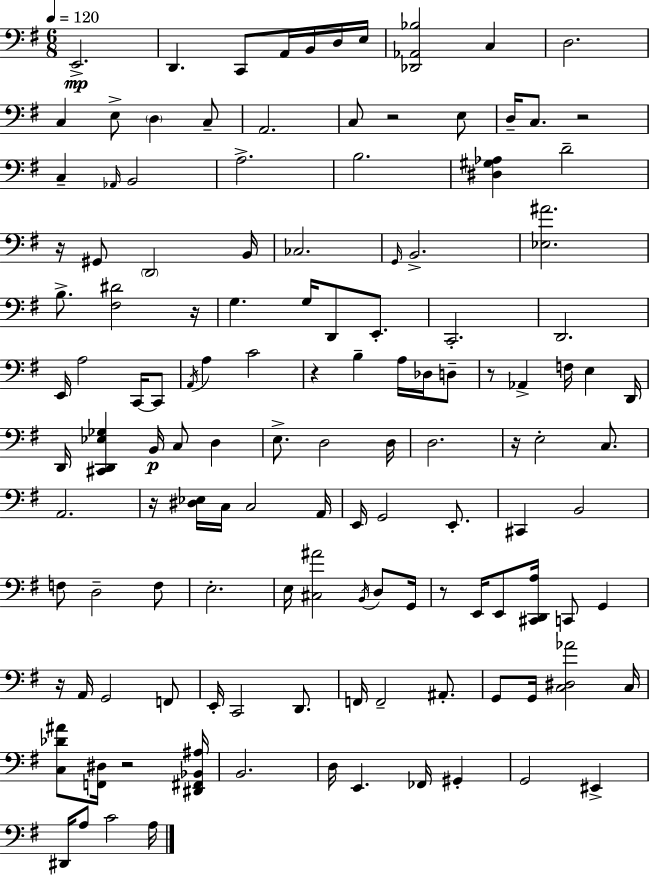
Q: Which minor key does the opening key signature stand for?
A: E minor